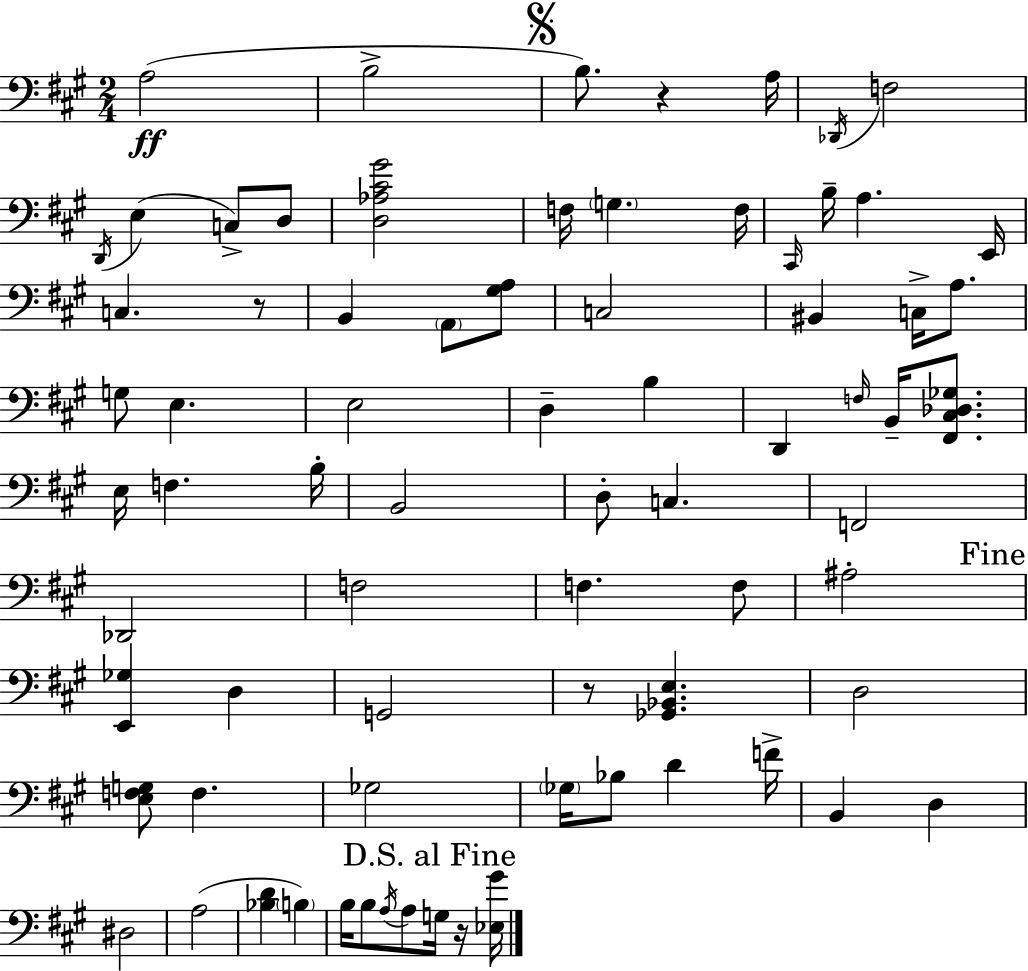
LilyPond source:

{
  \clef bass
  \numericTimeSignature
  \time 2/4
  \key a \major
  a2(\ff | b2-> | \mark \markup { \musicglyph "scripts.segno" } b8.) r4 a16 | \acciaccatura { des,16 } f2 | \break \acciaccatura { d,16 }( e4 c8->) d8 | <d aes cis' gis'>2 | f16 \parenthesize g4. f16 | \grace { cis,16 } b16-- a4. e,16 | \break c4. r8 | b,4 \parenthesize a,8 <gis a>8 | c2 | bis,4 c16-> a8. | \break g8 e4. | e2 | d4-- b4 | d,4 \grace { f16 } b,16-- <fis, cis des ges>8. | \break e16 f4. b16-. | b,2 | d8-. c4. | f,2 | \break des,2 | f2 | f4. f8 | ais2-. | \break \once \override Score.RehearsalMark.break-visibility = #begin-of-line-invisible \once \override Score.RehearsalMark.self-alignment-X = #RIGHT \mark "Fine" <e, ges>4 d4 | g,2 | r8 <ges, bes, e>4. | d2 | \break <e f g>8 f4. | ges2 | \parenthesize ges16 bes8 d'4 f'16-> | b,4 d4 | \break dis2 | a2( | <bes d'>4 \parenthesize b4) | b16 b8 \acciaccatura { a16 } a8 g16 r16 <ees gis'>16 | \break \once \override Score.RehearsalMark.break-visibility = #begin-of-line-invisible \once \override Score.RehearsalMark.self-alignment-X = #RIGHT \mark "D.S. al Fine" \bar "|."
}